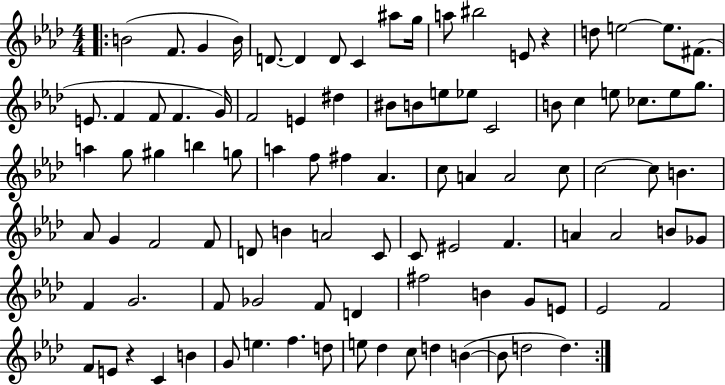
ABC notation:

X:1
T:
M:4/4
L:1/8
K:Ab
|: (=B4 F3/2 G2 =B/2) | =D3/2- =D2 =D C2 ^a g/2 | =a ^b4 =E z2 | =d =e4- =e3/2 (^F3/2 |
=E3/2 F2 F F3 G/2) | F4 =E2 ^d2 | ^B =B =e _e C4 | =B c2 =e _c3/2 =e g3/2 |
=a2 g ^g2 =b2 =g | =a2 f ^f2 _A3 | c =A2 =A4 c | c4- c =B3 |
A G2 F4 F | =D =B2 =A4 C | C ^E4 F3 | =A2 =A4 =B _G |
F2 G6 | F _G4 F =D2 | ^f4 =B2 G =E | E4 F4 |
F =E z2 C2 =B2 | G =e3 f3 =d | =e d2 c =d2 (=B2- | =B =d4 =d3) :|